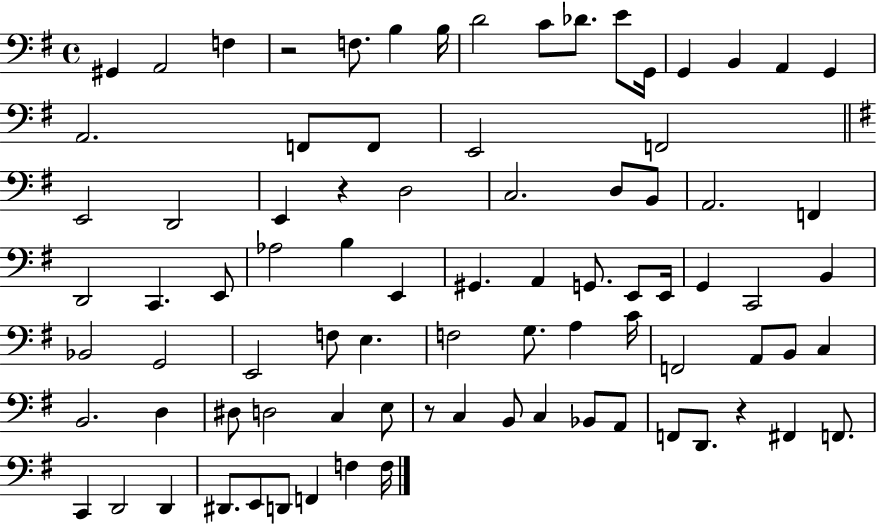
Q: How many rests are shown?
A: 4